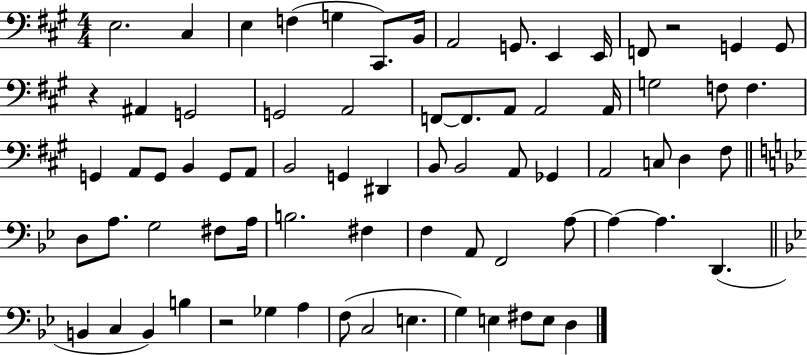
X:1
T:
M:4/4
L:1/8
K:A clef=bass
E,6 C,2 | E,2 (=F,2 =G,2 C,,3/2) B,,/2 | A,,4 =G,,3/2 E,,2 E,,/2 | =F,, z4 =G,,2 =G,, |
z2 ^A,,2 =G,,4 | =G,,4 A,,4 | =F,,- =F,,3/2 A,, A,,4 A,,/2 | =G,4 =F, =F,3 |
=G,,2 A,, =G,, B,,2 =G,, A,, | B,,4 =G,,2 ^D,,2 | B,, B,,4 A,, _G,,2 | A,,4 =C, D,2 F, ||
K:Bb clef=bass
D, A,3/2 G,4 ^F, A,/2 | =B,6 ^F,2 | F,2 A,, F,,4 A,- | A,2- A,3 (D,,3 ||
K:Bb clef=bass
=B,,2 C,2 =B,,2) =B,2 | z4 _G,2 A,2 | (F, C,4 =E,3 | G,2) =E,2 ^F, =E, D,2 |]